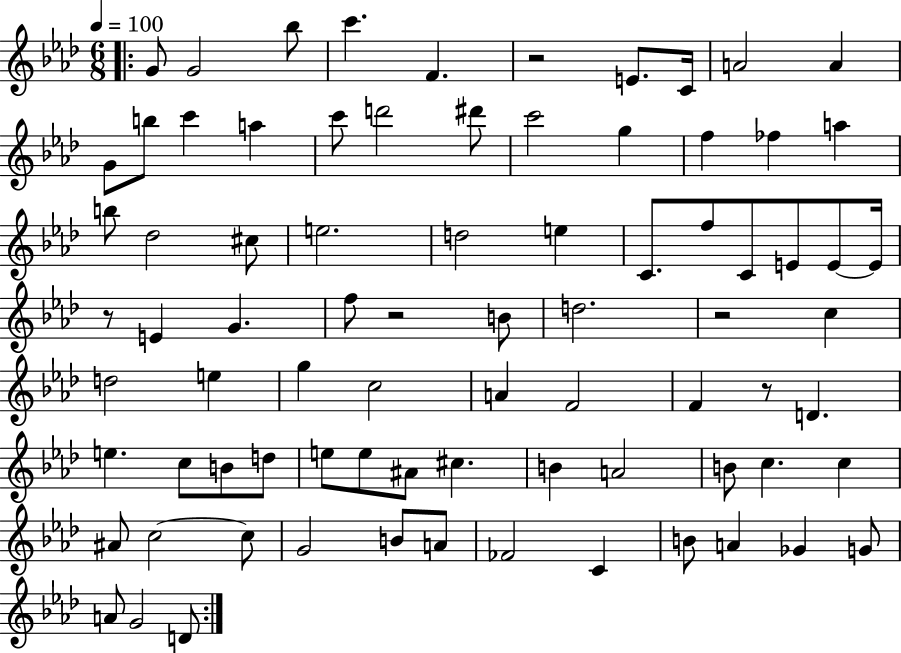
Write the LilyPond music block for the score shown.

{
  \clef treble
  \numericTimeSignature
  \time 6/8
  \key aes \major
  \tempo 4 = 100
  \repeat volta 2 { \bar ".|:" g'8 g'2 bes''8 | c'''4. f'4. | r2 e'8. c'16 | a'2 a'4 | \break g'8 b''8 c'''4 a''4 | c'''8 d'''2 dis'''8 | c'''2 g''4 | f''4 fes''4 a''4 | \break b''8 des''2 cis''8 | e''2. | d''2 e''4 | c'8. f''8 c'8 e'8 e'8~ e'16 | \break r8 e'4 g'4. | f''8 r2 b'8 | d''2. | r2 c''4 | \break d''2 e''4 | g''4 c''2 | a'4 f'2 | f'4 r8 d'4. | \break e''4. c''8 b'8 d''8 | e''8 e''8 ais'8 cis''4. | b'4 a'2 | b'8 c''4. c''4 | \break ais'8 c''2~ c''8 | g'2 b'8 a'8 | fes'2 c'4 | b'8 a'4 ges'4 g'8 | \break a'8 g'2 d'8 | }
}